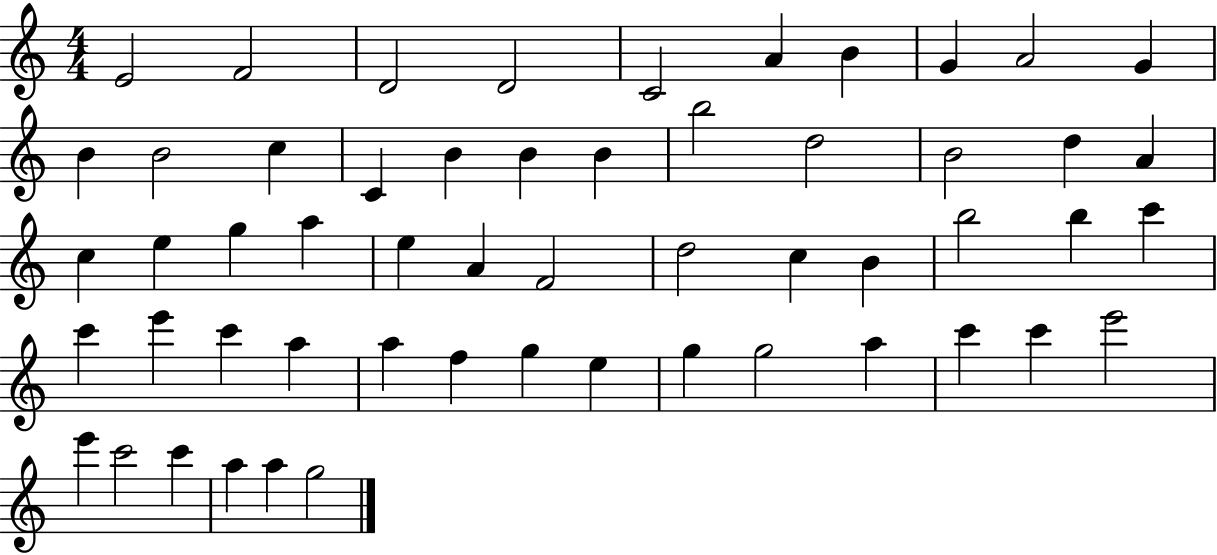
E4/h F4/h D4/h D4/h C4/h A4/q B4/q G4/q A4/h G4/q B4/q B4/h C5/q C4/q B4/q B4/q B4/q B5/h D5/h B4/h D5/q A4/q C5/q E5/q G5/q A5/q E5/q A4/q F4/h D5/h C5/q B4/q B5/h B5/q C6/q C6/q E6/q C6/q A5/q A5/q F5/q G5/q E5/q G5/q G5/h A5/q C6/q C6/q E6/h E6/q C6/h C6/q A5/q A5/q G5/h